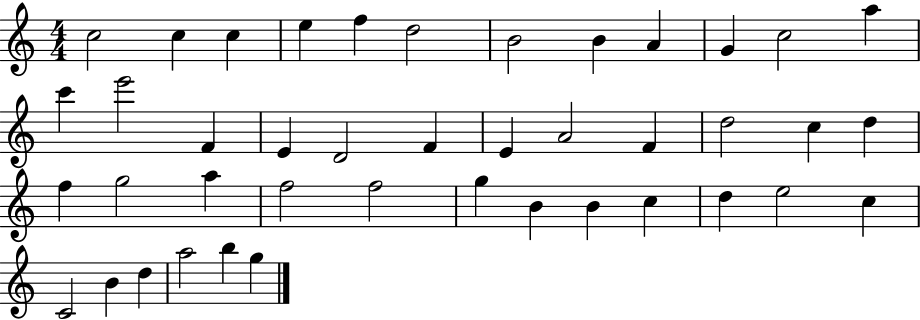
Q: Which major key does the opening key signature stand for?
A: C major